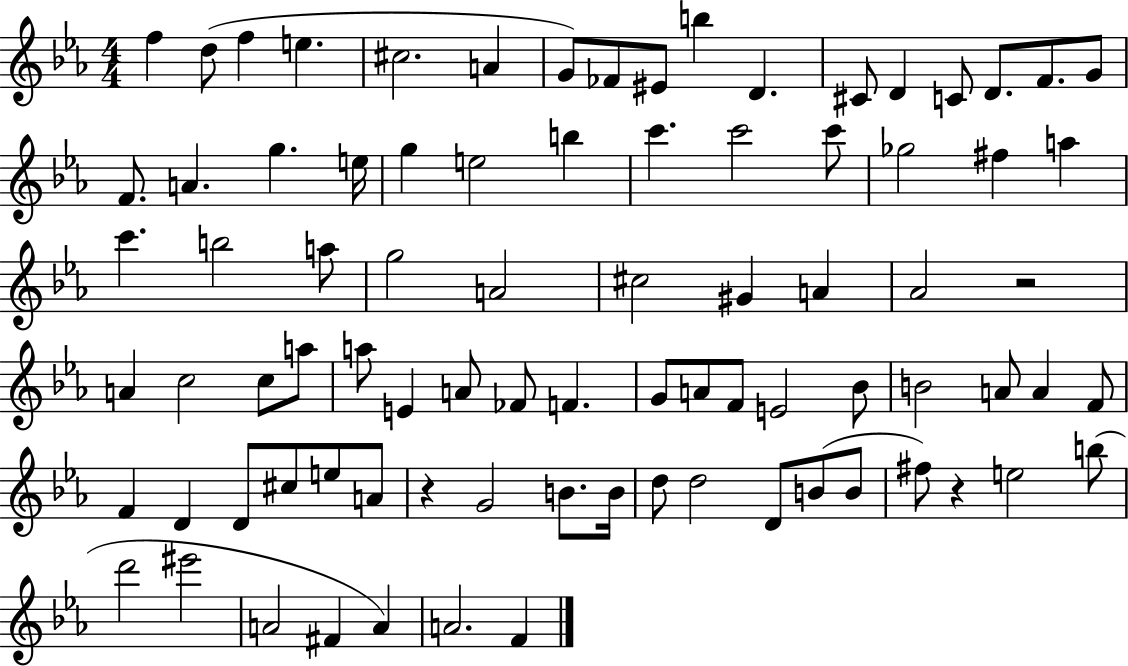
{
  \clef treble
  \numericTimeSignature
  \time 4/4
  \key ees \major
  f''4 d''8( f''4 e''4. | cis''2. a'4 | g'8) fes'8 eis'8 b''4 d'4. | cis'8 d'4 c'8 d'8. f'8. g'8 | \break f'8. a'4. g''4. e''16 | g''4 e''2 b''4 | c'''4. c'''2 c'''8 | ges''2 fis''4 a''4 | \break c'''4. b''2 a''8 | g''2 a'2 | cis''2 gis'4 a'4 | aes'2 r2 | \break a'4 c''2 c''8 a''8 | a''8 e'4 a'8 fes'8 f'4. | g'8 a'8 f'8 e'2 bes'8 | b'2 a'8 a'4 f'8 | \break f'4 d'4 d'8 cis''8 e''8 a'8 | r4 g'2 b'8. b'16 | d''8 d''2 d'8 b'8( b'8 | fis''8) r4 e''2 b''8( | \break d'''2 eis'''2 | a'2 fis'4 a'4) | a'2. f'4 | \bar "|."
}